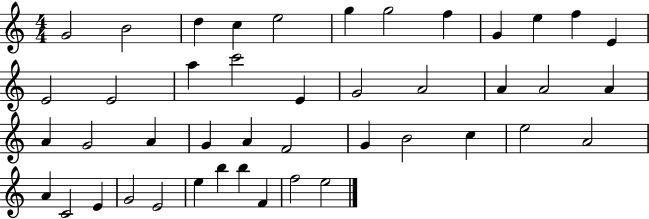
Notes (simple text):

G4/h B4/h D5/q C5/q E5/h G5/q G5/h F5/q G4/q E5/q F5/q E4/q E4/h E4/h A5/q C6/h E4/q G4/h A4/h A4/q A4/h A4/q A4/q G4/h A4/q G4/q A4/q F4/h G4/q B4/h C5/q E5/h A4/h A4/q C4/h E4/q G4/h E4/h E5/q B5/q B5/q F4/q F5/h E5/h